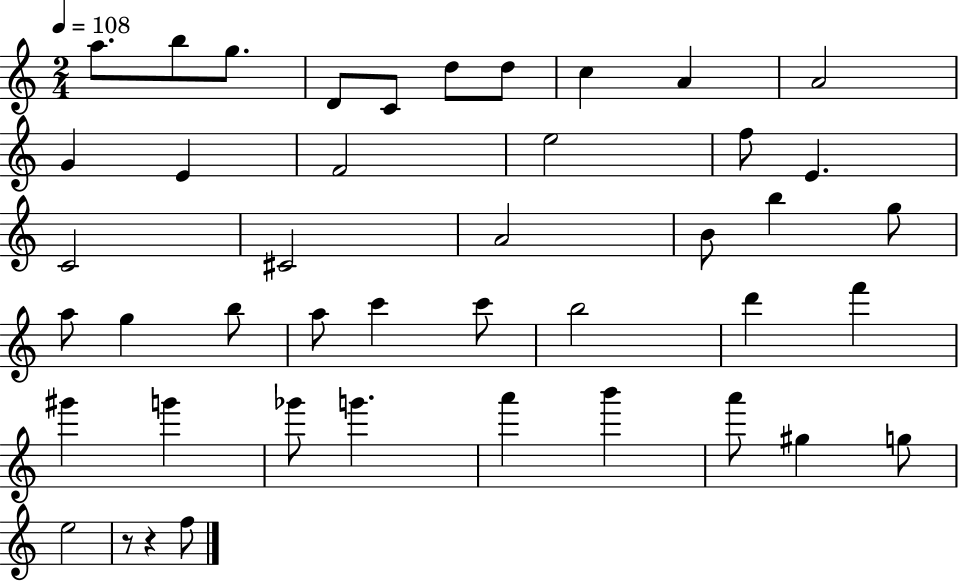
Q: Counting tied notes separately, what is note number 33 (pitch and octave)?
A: G6